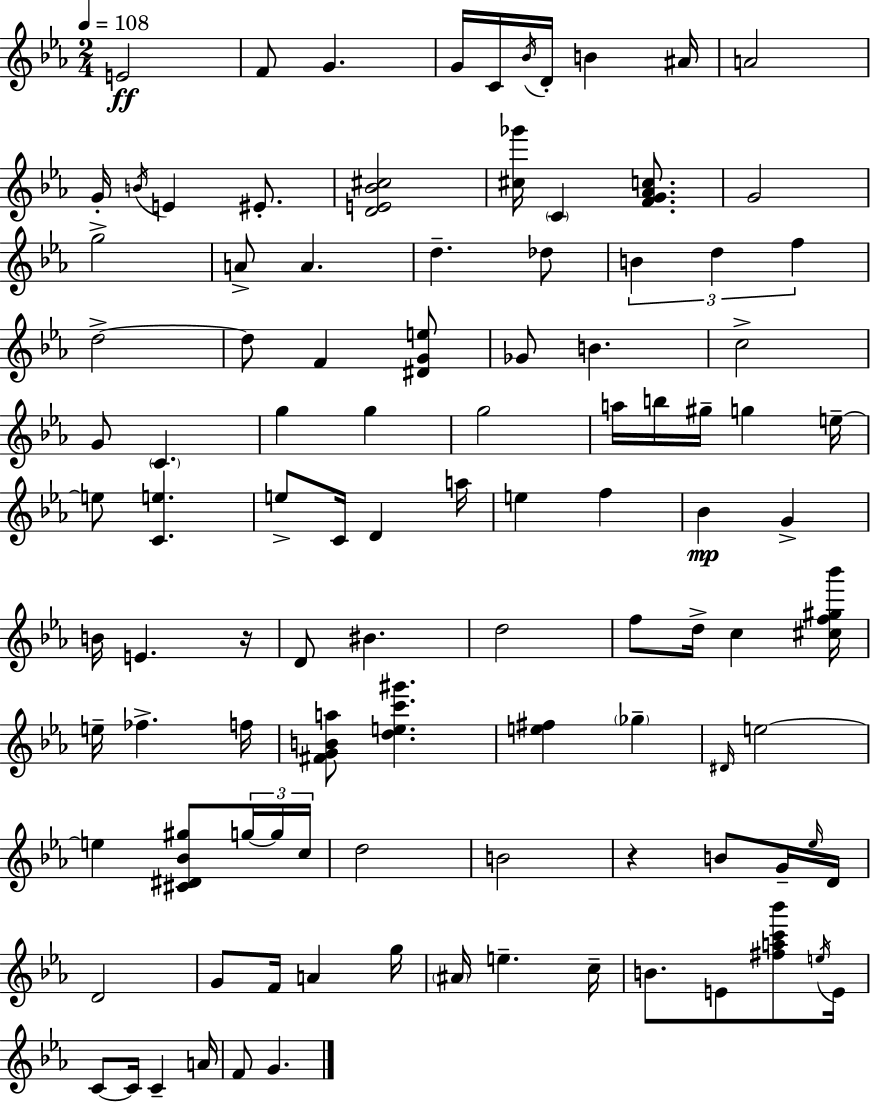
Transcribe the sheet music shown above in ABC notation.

X:1
T:
M:2/4
L:1/8
Q:1/4=108
K:Cm
!ff!=E4 | F G3 | G/2 C/2 {/B/2} .D/2 =B2 ^A/2 | =A4 |
.G/2 {/=B/2} =E2 .^E3/2 | [D=EB^c]4 | [^c_g']/2 =C2 [F=GA=c]3/2 | G4 |
!accent!g4 | !accent!=A =A3 | !tenuto!d3 _d | (3=B2 d2 f2 |
!accent!d4- | d F2 [^DG=e] | _G =B3 | !accent!c4 |
G C3 | g2 g2 | g4 | =a/2 =b/2 !tenuto!^g/2 =g2 !tenuto!=e/2- |
=e [C=e]3 | !accent!=e C/2 D2 =a/2 | =e2 f2 | !mp!B2 !accent!G2 |
=B/2 =E3 z/2 | D ^B3 | d4 | f !accent!d/2 c2 [^cf^gb']/2 |
!tenuto!=e/2 !accent!_f3 =f/2 | [^FG=B=a] [d=ec'^g']3 | [=e^f]2 !tenuto!_g2 | {^D/2} =e4- |
=e2 [^C^DB^g] (3=g/2- =g/2 =c/2 | d4 | =B4 | z2 =B !tenuto!G/2 {e/2} D/2 |
D4 | G F/2 =A2 g/2 | ^A/2 !tenuto!=e3 !tenuto!c/2 | =B3/2 =E [^f=ac'_b'] {/=e/2} =E/2 |
C- C/2 !tenuto!C2 =A/2 | F G3 |]